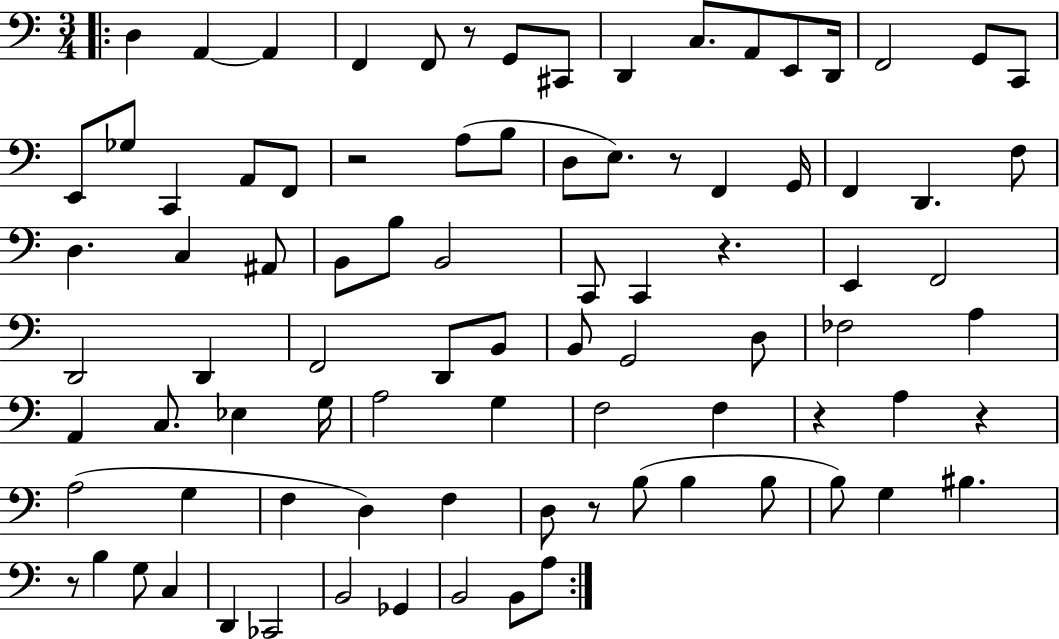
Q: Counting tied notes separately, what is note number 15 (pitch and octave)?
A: C2